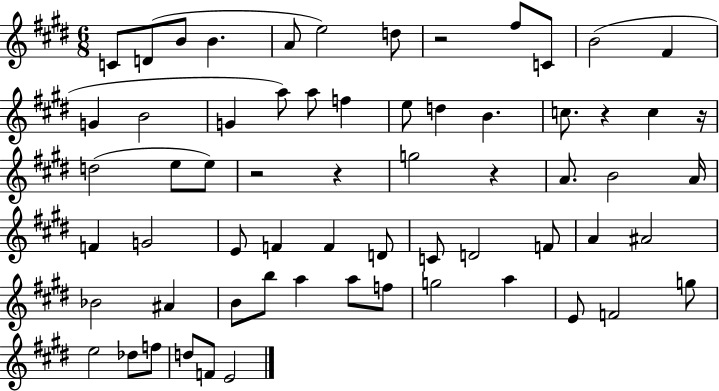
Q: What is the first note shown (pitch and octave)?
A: C4